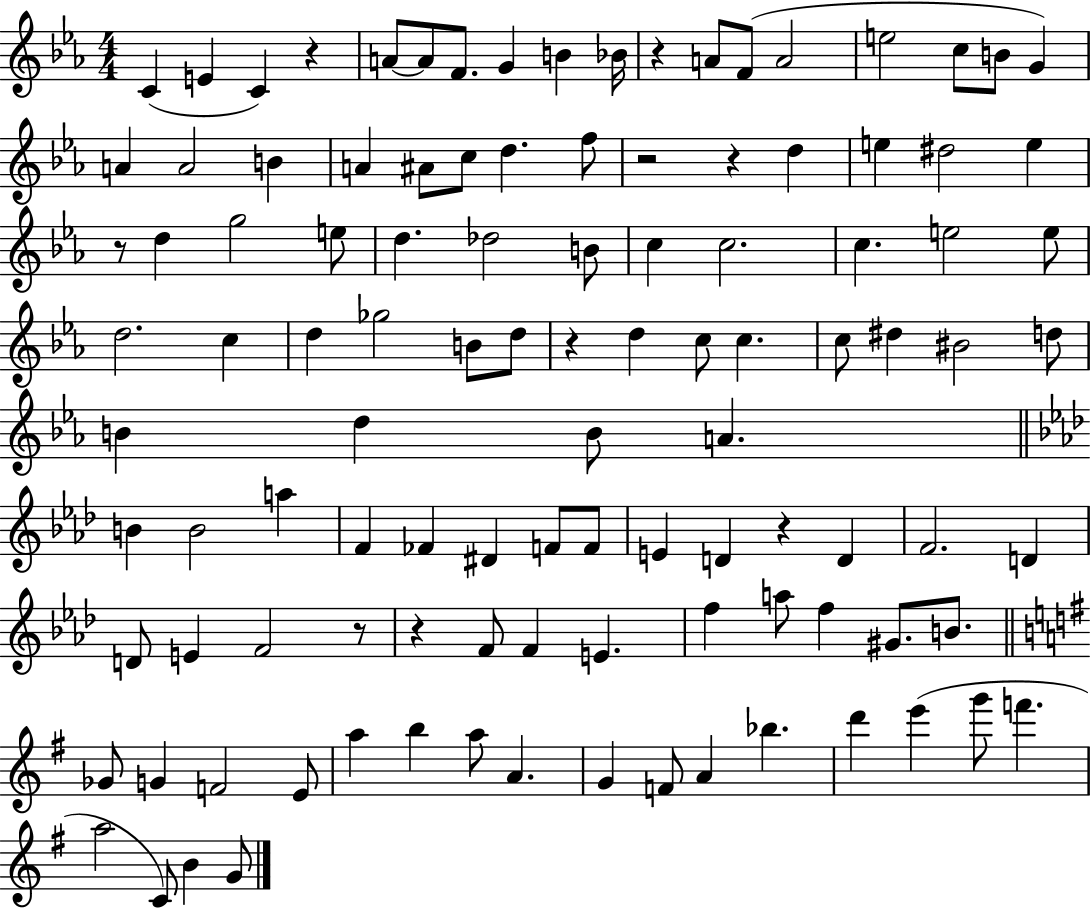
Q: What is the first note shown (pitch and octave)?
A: C4